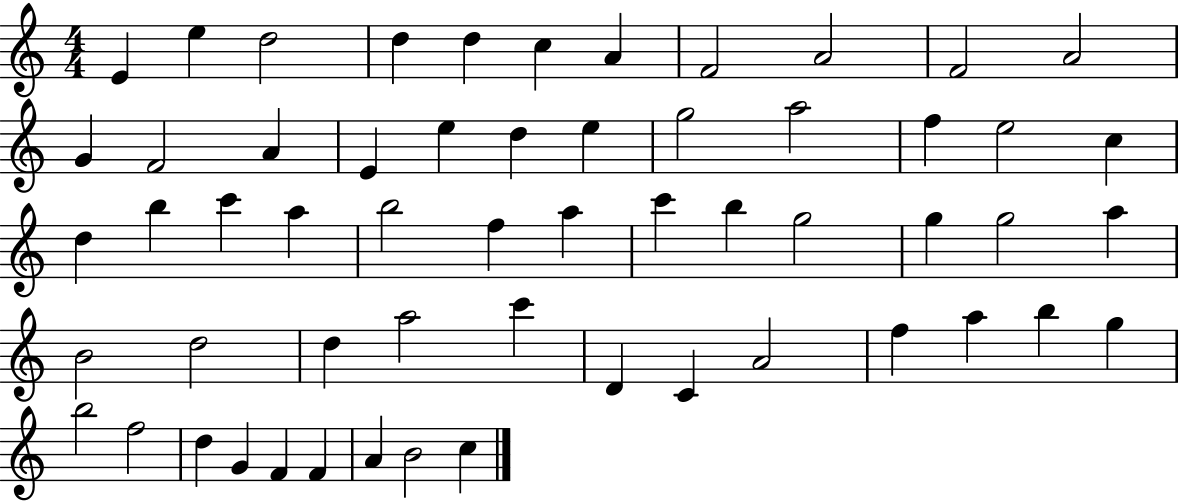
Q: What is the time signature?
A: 4/4